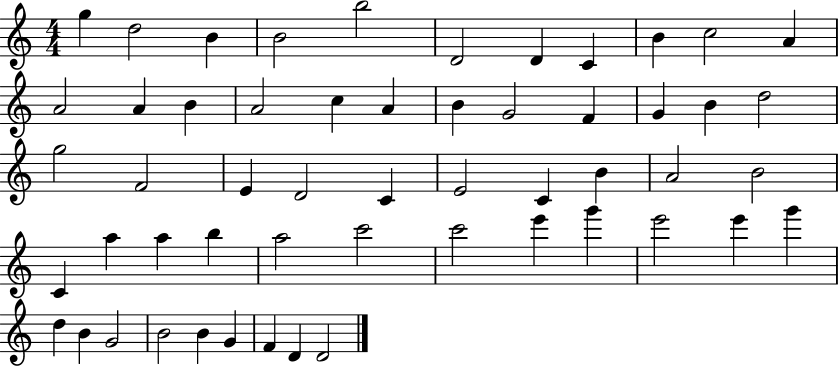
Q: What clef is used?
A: treble